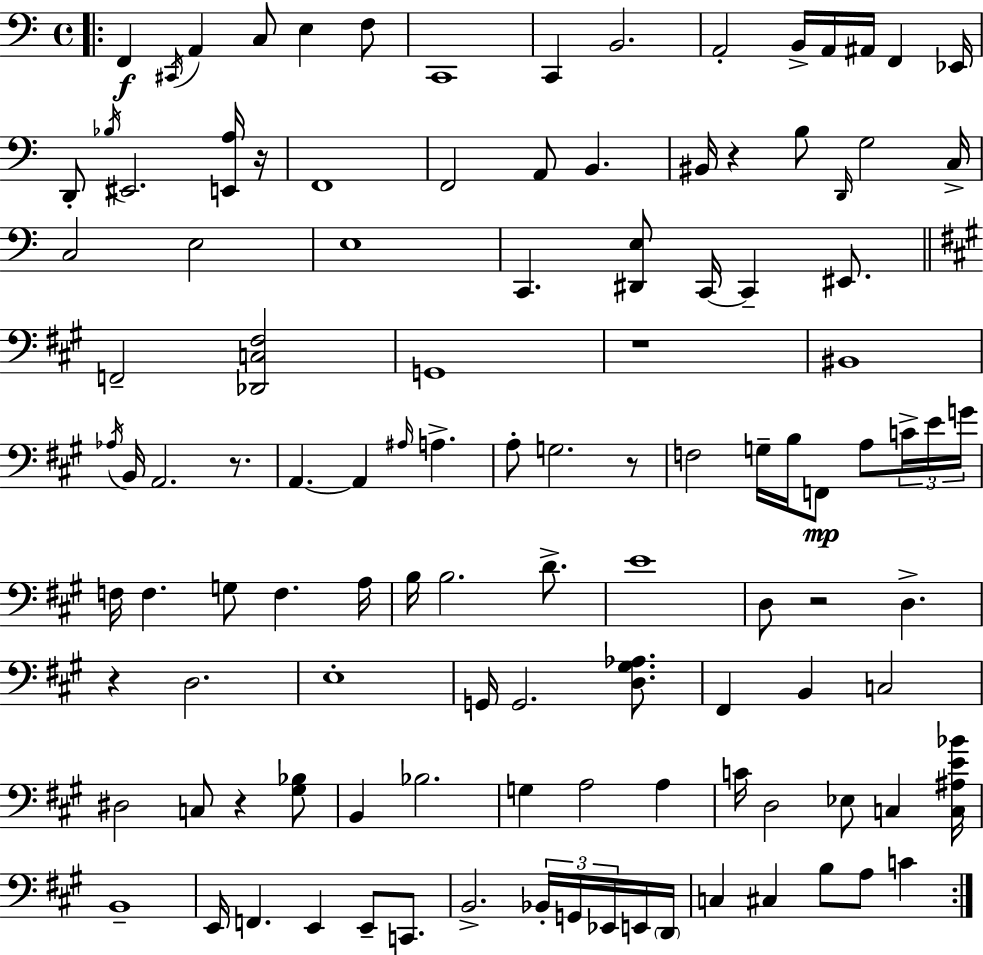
{
  \clef bass
  \time 4/4
  \defaultTimeSignature
  \key c \major
  \repeat volta 2 { \bar ".|:" f,4\f \acciaccatura { cis,16 } a,4 c8 e4 f8 | c,1 | c,4 b,2. | a,2-. b,16-> a,16 ais,16 f,4 ees,16 | \break d,8-. \acciaccatura { bes16 } eis,2. <e, a>16 r16 | f,1 | f,2 a,8 b,4. | bis,16 r4 b8 \grace { d,16 } g2 c16-> | \break c2 e2 | e1 | c,4. <dis, e>8 c,16~ c,4-- eis,8. | \bar "||" \break \key a \major f,2-- <des, c fis>2 | g,1 | r1 | bis,1 | \break \acciaccatura { aes16 } b,16 a,2. r8. | a,4.~ a,4 \grace { ais16 } a4.-> | a8-. g2. r8 | f2 g16-- b16 f,8\mp a8 \tuplet 3/2 { c'16-> e'16 g'16 } | \break f16 f4. g8 f4. a16 | b16 b2. d'8.-> | e'1 | d8 r2 d4.-> | \break r4 d2. | e1-. | g,16 g,2. <d gis aes>8. | fis,4 b,4 c2 | \break dis2 c8 r4 <gis bes>8 | b,4 bes2. | g4 a2 a4 | c'16 d2 ees8 c4 <c ais e' bes'>16 | \break b,1-- | e,16 f,4. e,4 e,8-- c,8. | b,2.-> \tuplet 3/2 { bes,16-. g,16 ees,16 } e,16 \parenthesize d,16 | c4 cis4 b8 a8 c'4 | \break }
}